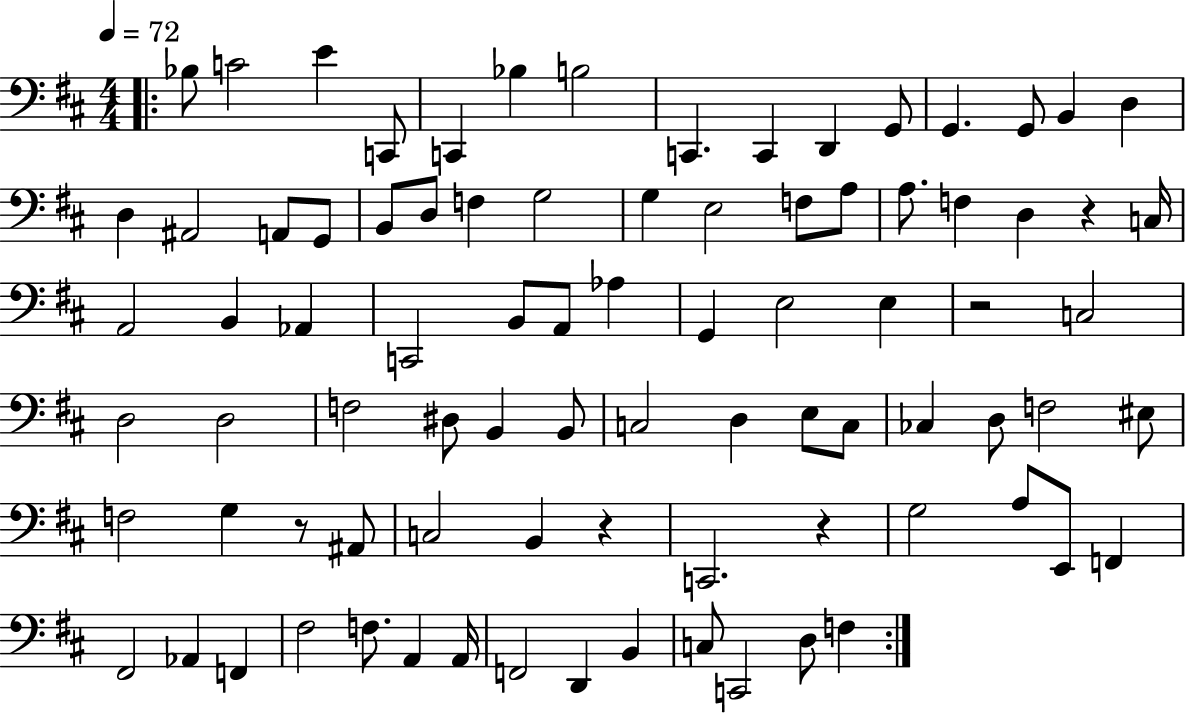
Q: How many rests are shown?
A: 5